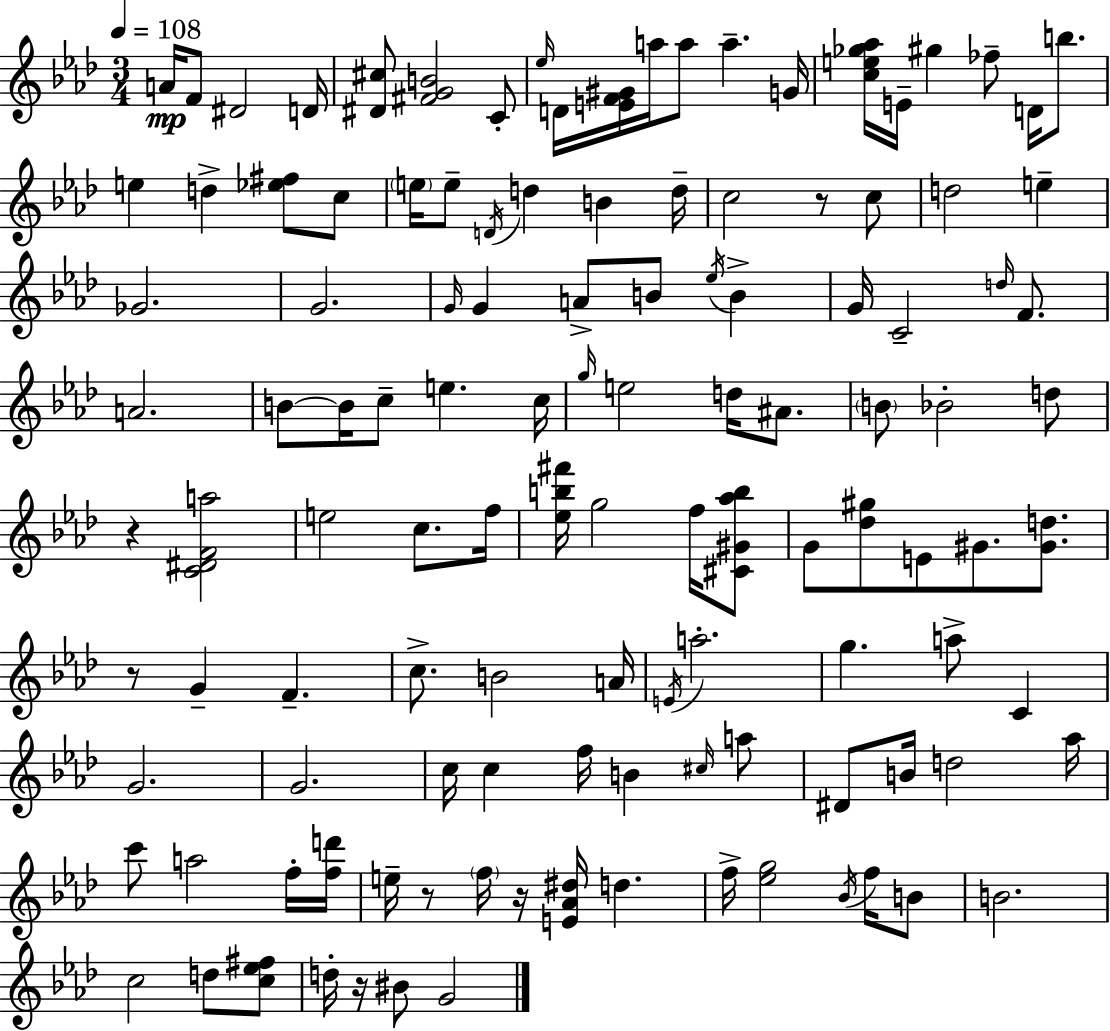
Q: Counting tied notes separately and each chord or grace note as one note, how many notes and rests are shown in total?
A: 120